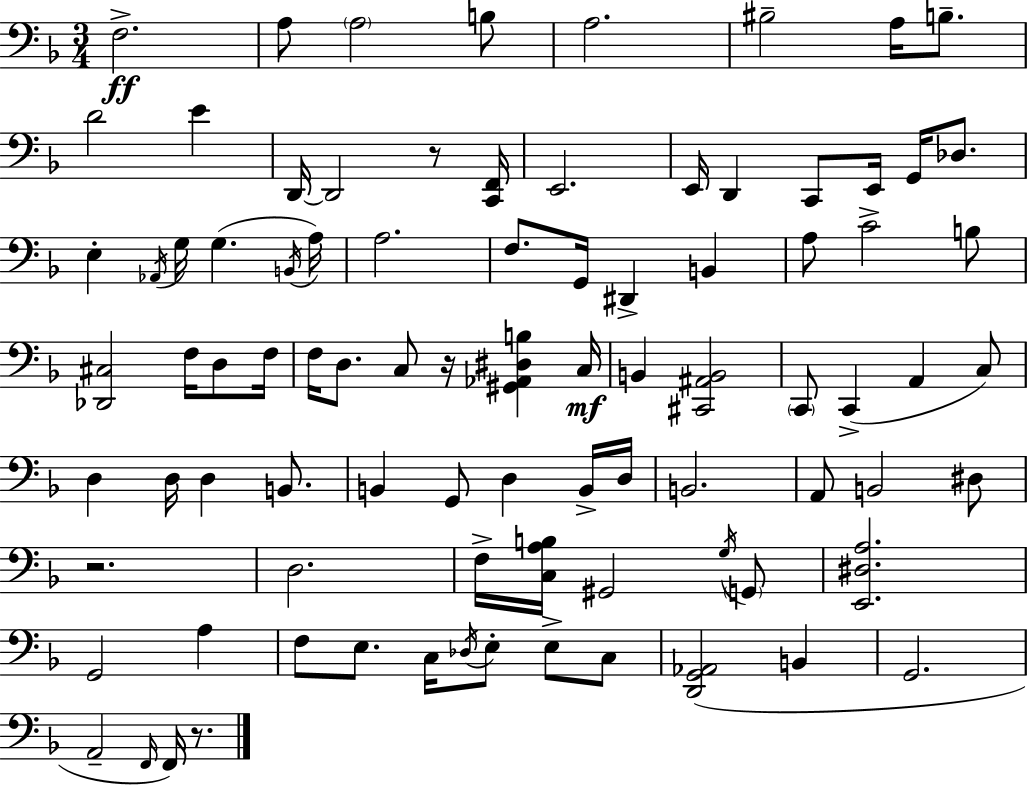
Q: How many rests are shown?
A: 4